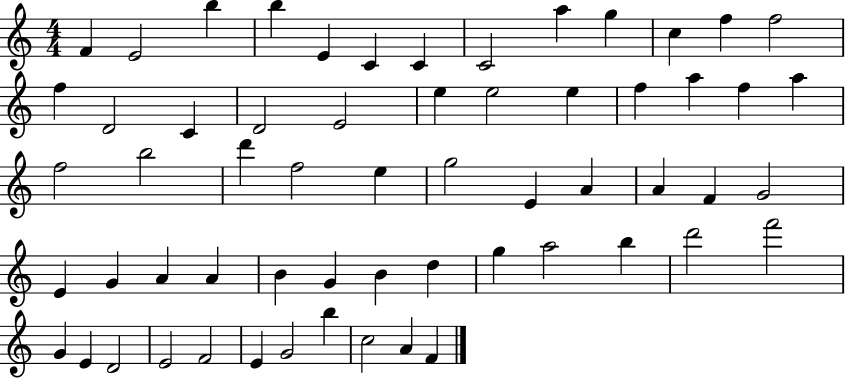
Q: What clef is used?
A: treble